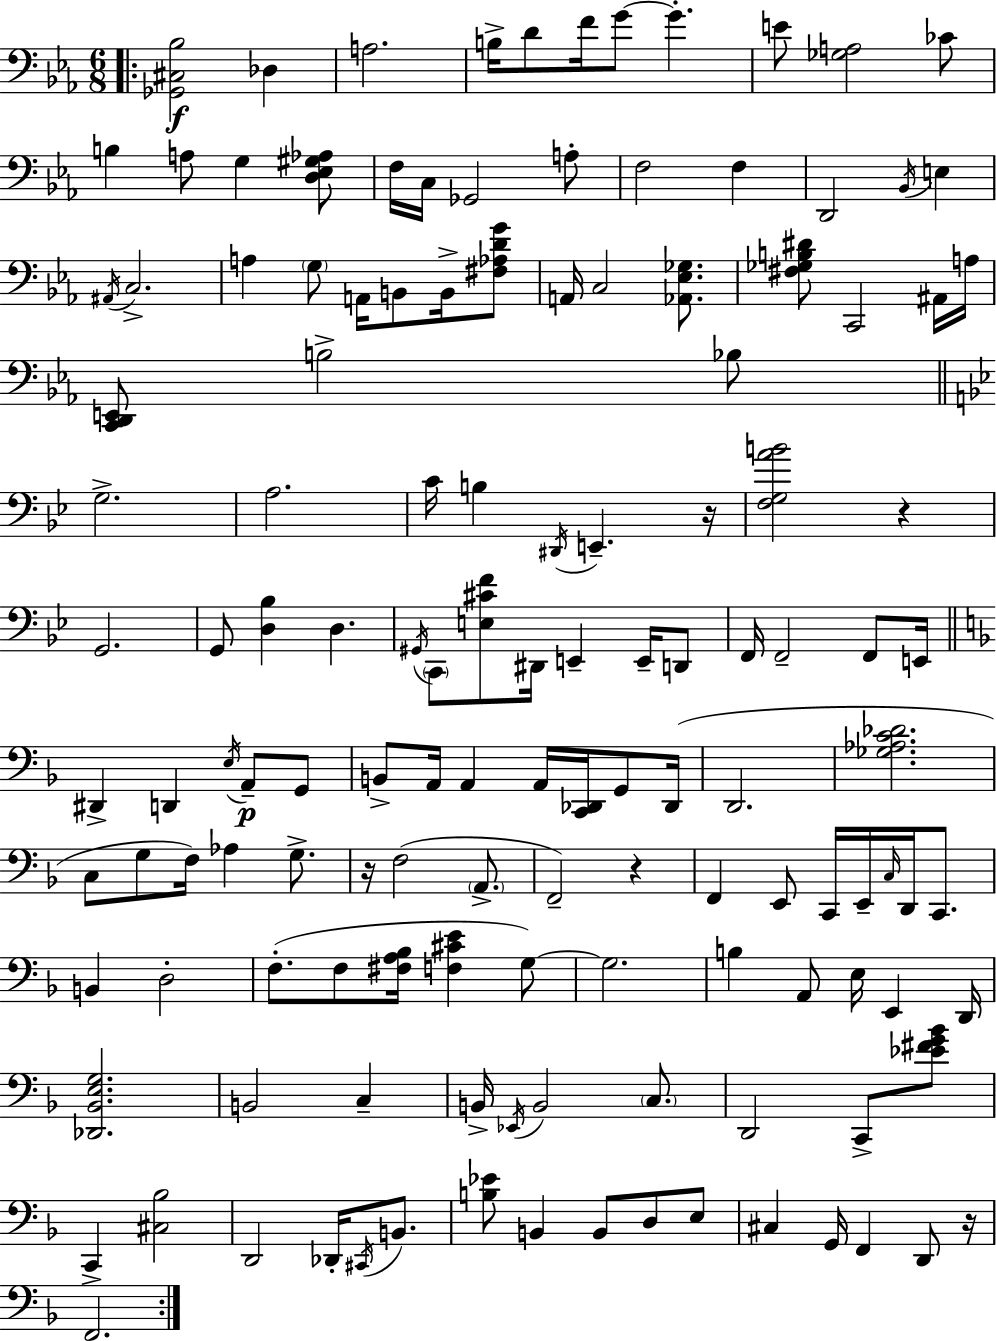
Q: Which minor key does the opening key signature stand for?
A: C minor